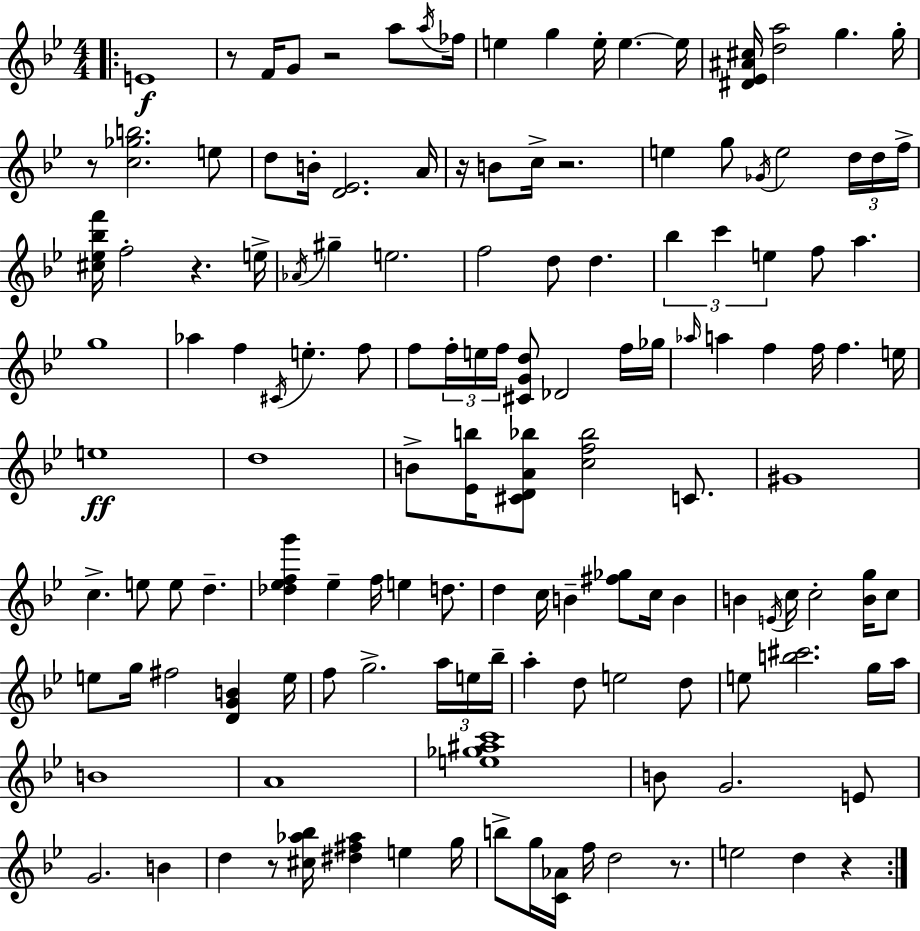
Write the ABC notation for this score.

X:1
T:
M:4/4
L:1/8
K:Gm
|: !f!=E8 | z F/2 G z4 a {/a/2} _f/2 | =e2 g2 .=e/2 =e3- =e/2 | [^DE^A^c]/2 [=d=a]4 g3 .g/2 |
z [c_g=b]6 =e | d .=B/2 [DE]6 A/2 | z/2 =B !accent!c/2 z6 | =e2 g {/_G/2} =e4 (3d/2 d/2 !accent!f/2 |
[^cebf']/2 .f4 z3 !accent!=e/2 | {/_A/2} !tenuto!^g2 =e6 | f4 d d3 | (3b2 c'2 =e2 f a3 |
g8 | _a2 f2 {/^C/2} .=e3 f | f (3.f/2 =e/2 f/2 [^CGd] _D4 f/2 _g/2 | {_a/2} =a2 f2 f/2 f3 =e/2 |
!ff!=e8 | d8 | !accent!=B [E=b]/2 [^CDA_b] [=cf_b]4 =C3/2 | ^G8 |
!accent!c3 =e =e !tenuto!d3 | [_defg']2 !tenuto!e2 f/2 =e2 =d3/2 | d2 c/2 !tenuto!=B2 [^f_g] c/2 =B2 | =B2 {/=E/2} c/2 .c4 [=Bg]/2 c |
=e g/2 ^f4 [DG=B]2 =e/2 | f !accent!g6 (3a/2 =e/2 !tenuto!b/2 | .a2 d =e4 d | =e [=b^c']6 g/2 a/2 |
=B8 | A8 | [=e_g^ac']8 | =B G6 =E |
G6 =B2 | d2 z [^c_ab]/2 [^d^f_a]2 =e2 g/2 | !accent!=b g/2 [C_A]/2 f/2 d4 z3/2 | =e4 d2 z2 :|